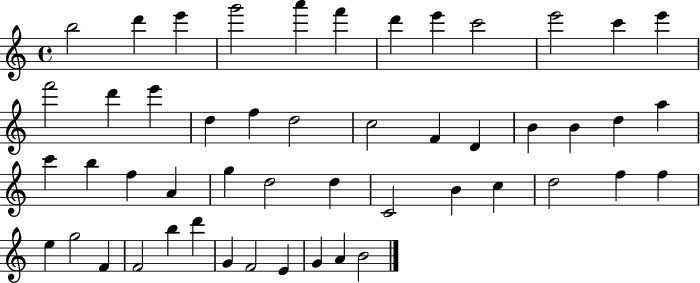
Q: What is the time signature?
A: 4/4